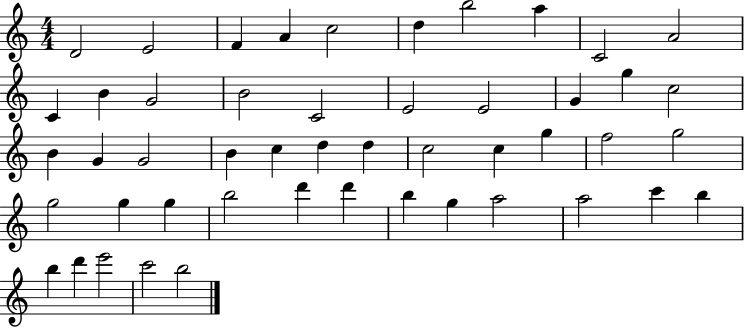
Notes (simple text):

D4/h E4/h F4/q A4/q C5/h D5/q B5/h A5/q C4/h A4/h C4/q B4/q G4/h B4/h C4/h E4/h E4/h G4/q G5/q C5/h B4/q G4/q G4/h B4/q C5/q D5/q D5/q C5/h C5/q G5/q F5/h G5/h G5/h G5/q G5/q B5/h D6/q D6/q B5/q G5/q A5/h A5/h C6/q B5/q B5/q D6/q E6/h C6/h B5/h